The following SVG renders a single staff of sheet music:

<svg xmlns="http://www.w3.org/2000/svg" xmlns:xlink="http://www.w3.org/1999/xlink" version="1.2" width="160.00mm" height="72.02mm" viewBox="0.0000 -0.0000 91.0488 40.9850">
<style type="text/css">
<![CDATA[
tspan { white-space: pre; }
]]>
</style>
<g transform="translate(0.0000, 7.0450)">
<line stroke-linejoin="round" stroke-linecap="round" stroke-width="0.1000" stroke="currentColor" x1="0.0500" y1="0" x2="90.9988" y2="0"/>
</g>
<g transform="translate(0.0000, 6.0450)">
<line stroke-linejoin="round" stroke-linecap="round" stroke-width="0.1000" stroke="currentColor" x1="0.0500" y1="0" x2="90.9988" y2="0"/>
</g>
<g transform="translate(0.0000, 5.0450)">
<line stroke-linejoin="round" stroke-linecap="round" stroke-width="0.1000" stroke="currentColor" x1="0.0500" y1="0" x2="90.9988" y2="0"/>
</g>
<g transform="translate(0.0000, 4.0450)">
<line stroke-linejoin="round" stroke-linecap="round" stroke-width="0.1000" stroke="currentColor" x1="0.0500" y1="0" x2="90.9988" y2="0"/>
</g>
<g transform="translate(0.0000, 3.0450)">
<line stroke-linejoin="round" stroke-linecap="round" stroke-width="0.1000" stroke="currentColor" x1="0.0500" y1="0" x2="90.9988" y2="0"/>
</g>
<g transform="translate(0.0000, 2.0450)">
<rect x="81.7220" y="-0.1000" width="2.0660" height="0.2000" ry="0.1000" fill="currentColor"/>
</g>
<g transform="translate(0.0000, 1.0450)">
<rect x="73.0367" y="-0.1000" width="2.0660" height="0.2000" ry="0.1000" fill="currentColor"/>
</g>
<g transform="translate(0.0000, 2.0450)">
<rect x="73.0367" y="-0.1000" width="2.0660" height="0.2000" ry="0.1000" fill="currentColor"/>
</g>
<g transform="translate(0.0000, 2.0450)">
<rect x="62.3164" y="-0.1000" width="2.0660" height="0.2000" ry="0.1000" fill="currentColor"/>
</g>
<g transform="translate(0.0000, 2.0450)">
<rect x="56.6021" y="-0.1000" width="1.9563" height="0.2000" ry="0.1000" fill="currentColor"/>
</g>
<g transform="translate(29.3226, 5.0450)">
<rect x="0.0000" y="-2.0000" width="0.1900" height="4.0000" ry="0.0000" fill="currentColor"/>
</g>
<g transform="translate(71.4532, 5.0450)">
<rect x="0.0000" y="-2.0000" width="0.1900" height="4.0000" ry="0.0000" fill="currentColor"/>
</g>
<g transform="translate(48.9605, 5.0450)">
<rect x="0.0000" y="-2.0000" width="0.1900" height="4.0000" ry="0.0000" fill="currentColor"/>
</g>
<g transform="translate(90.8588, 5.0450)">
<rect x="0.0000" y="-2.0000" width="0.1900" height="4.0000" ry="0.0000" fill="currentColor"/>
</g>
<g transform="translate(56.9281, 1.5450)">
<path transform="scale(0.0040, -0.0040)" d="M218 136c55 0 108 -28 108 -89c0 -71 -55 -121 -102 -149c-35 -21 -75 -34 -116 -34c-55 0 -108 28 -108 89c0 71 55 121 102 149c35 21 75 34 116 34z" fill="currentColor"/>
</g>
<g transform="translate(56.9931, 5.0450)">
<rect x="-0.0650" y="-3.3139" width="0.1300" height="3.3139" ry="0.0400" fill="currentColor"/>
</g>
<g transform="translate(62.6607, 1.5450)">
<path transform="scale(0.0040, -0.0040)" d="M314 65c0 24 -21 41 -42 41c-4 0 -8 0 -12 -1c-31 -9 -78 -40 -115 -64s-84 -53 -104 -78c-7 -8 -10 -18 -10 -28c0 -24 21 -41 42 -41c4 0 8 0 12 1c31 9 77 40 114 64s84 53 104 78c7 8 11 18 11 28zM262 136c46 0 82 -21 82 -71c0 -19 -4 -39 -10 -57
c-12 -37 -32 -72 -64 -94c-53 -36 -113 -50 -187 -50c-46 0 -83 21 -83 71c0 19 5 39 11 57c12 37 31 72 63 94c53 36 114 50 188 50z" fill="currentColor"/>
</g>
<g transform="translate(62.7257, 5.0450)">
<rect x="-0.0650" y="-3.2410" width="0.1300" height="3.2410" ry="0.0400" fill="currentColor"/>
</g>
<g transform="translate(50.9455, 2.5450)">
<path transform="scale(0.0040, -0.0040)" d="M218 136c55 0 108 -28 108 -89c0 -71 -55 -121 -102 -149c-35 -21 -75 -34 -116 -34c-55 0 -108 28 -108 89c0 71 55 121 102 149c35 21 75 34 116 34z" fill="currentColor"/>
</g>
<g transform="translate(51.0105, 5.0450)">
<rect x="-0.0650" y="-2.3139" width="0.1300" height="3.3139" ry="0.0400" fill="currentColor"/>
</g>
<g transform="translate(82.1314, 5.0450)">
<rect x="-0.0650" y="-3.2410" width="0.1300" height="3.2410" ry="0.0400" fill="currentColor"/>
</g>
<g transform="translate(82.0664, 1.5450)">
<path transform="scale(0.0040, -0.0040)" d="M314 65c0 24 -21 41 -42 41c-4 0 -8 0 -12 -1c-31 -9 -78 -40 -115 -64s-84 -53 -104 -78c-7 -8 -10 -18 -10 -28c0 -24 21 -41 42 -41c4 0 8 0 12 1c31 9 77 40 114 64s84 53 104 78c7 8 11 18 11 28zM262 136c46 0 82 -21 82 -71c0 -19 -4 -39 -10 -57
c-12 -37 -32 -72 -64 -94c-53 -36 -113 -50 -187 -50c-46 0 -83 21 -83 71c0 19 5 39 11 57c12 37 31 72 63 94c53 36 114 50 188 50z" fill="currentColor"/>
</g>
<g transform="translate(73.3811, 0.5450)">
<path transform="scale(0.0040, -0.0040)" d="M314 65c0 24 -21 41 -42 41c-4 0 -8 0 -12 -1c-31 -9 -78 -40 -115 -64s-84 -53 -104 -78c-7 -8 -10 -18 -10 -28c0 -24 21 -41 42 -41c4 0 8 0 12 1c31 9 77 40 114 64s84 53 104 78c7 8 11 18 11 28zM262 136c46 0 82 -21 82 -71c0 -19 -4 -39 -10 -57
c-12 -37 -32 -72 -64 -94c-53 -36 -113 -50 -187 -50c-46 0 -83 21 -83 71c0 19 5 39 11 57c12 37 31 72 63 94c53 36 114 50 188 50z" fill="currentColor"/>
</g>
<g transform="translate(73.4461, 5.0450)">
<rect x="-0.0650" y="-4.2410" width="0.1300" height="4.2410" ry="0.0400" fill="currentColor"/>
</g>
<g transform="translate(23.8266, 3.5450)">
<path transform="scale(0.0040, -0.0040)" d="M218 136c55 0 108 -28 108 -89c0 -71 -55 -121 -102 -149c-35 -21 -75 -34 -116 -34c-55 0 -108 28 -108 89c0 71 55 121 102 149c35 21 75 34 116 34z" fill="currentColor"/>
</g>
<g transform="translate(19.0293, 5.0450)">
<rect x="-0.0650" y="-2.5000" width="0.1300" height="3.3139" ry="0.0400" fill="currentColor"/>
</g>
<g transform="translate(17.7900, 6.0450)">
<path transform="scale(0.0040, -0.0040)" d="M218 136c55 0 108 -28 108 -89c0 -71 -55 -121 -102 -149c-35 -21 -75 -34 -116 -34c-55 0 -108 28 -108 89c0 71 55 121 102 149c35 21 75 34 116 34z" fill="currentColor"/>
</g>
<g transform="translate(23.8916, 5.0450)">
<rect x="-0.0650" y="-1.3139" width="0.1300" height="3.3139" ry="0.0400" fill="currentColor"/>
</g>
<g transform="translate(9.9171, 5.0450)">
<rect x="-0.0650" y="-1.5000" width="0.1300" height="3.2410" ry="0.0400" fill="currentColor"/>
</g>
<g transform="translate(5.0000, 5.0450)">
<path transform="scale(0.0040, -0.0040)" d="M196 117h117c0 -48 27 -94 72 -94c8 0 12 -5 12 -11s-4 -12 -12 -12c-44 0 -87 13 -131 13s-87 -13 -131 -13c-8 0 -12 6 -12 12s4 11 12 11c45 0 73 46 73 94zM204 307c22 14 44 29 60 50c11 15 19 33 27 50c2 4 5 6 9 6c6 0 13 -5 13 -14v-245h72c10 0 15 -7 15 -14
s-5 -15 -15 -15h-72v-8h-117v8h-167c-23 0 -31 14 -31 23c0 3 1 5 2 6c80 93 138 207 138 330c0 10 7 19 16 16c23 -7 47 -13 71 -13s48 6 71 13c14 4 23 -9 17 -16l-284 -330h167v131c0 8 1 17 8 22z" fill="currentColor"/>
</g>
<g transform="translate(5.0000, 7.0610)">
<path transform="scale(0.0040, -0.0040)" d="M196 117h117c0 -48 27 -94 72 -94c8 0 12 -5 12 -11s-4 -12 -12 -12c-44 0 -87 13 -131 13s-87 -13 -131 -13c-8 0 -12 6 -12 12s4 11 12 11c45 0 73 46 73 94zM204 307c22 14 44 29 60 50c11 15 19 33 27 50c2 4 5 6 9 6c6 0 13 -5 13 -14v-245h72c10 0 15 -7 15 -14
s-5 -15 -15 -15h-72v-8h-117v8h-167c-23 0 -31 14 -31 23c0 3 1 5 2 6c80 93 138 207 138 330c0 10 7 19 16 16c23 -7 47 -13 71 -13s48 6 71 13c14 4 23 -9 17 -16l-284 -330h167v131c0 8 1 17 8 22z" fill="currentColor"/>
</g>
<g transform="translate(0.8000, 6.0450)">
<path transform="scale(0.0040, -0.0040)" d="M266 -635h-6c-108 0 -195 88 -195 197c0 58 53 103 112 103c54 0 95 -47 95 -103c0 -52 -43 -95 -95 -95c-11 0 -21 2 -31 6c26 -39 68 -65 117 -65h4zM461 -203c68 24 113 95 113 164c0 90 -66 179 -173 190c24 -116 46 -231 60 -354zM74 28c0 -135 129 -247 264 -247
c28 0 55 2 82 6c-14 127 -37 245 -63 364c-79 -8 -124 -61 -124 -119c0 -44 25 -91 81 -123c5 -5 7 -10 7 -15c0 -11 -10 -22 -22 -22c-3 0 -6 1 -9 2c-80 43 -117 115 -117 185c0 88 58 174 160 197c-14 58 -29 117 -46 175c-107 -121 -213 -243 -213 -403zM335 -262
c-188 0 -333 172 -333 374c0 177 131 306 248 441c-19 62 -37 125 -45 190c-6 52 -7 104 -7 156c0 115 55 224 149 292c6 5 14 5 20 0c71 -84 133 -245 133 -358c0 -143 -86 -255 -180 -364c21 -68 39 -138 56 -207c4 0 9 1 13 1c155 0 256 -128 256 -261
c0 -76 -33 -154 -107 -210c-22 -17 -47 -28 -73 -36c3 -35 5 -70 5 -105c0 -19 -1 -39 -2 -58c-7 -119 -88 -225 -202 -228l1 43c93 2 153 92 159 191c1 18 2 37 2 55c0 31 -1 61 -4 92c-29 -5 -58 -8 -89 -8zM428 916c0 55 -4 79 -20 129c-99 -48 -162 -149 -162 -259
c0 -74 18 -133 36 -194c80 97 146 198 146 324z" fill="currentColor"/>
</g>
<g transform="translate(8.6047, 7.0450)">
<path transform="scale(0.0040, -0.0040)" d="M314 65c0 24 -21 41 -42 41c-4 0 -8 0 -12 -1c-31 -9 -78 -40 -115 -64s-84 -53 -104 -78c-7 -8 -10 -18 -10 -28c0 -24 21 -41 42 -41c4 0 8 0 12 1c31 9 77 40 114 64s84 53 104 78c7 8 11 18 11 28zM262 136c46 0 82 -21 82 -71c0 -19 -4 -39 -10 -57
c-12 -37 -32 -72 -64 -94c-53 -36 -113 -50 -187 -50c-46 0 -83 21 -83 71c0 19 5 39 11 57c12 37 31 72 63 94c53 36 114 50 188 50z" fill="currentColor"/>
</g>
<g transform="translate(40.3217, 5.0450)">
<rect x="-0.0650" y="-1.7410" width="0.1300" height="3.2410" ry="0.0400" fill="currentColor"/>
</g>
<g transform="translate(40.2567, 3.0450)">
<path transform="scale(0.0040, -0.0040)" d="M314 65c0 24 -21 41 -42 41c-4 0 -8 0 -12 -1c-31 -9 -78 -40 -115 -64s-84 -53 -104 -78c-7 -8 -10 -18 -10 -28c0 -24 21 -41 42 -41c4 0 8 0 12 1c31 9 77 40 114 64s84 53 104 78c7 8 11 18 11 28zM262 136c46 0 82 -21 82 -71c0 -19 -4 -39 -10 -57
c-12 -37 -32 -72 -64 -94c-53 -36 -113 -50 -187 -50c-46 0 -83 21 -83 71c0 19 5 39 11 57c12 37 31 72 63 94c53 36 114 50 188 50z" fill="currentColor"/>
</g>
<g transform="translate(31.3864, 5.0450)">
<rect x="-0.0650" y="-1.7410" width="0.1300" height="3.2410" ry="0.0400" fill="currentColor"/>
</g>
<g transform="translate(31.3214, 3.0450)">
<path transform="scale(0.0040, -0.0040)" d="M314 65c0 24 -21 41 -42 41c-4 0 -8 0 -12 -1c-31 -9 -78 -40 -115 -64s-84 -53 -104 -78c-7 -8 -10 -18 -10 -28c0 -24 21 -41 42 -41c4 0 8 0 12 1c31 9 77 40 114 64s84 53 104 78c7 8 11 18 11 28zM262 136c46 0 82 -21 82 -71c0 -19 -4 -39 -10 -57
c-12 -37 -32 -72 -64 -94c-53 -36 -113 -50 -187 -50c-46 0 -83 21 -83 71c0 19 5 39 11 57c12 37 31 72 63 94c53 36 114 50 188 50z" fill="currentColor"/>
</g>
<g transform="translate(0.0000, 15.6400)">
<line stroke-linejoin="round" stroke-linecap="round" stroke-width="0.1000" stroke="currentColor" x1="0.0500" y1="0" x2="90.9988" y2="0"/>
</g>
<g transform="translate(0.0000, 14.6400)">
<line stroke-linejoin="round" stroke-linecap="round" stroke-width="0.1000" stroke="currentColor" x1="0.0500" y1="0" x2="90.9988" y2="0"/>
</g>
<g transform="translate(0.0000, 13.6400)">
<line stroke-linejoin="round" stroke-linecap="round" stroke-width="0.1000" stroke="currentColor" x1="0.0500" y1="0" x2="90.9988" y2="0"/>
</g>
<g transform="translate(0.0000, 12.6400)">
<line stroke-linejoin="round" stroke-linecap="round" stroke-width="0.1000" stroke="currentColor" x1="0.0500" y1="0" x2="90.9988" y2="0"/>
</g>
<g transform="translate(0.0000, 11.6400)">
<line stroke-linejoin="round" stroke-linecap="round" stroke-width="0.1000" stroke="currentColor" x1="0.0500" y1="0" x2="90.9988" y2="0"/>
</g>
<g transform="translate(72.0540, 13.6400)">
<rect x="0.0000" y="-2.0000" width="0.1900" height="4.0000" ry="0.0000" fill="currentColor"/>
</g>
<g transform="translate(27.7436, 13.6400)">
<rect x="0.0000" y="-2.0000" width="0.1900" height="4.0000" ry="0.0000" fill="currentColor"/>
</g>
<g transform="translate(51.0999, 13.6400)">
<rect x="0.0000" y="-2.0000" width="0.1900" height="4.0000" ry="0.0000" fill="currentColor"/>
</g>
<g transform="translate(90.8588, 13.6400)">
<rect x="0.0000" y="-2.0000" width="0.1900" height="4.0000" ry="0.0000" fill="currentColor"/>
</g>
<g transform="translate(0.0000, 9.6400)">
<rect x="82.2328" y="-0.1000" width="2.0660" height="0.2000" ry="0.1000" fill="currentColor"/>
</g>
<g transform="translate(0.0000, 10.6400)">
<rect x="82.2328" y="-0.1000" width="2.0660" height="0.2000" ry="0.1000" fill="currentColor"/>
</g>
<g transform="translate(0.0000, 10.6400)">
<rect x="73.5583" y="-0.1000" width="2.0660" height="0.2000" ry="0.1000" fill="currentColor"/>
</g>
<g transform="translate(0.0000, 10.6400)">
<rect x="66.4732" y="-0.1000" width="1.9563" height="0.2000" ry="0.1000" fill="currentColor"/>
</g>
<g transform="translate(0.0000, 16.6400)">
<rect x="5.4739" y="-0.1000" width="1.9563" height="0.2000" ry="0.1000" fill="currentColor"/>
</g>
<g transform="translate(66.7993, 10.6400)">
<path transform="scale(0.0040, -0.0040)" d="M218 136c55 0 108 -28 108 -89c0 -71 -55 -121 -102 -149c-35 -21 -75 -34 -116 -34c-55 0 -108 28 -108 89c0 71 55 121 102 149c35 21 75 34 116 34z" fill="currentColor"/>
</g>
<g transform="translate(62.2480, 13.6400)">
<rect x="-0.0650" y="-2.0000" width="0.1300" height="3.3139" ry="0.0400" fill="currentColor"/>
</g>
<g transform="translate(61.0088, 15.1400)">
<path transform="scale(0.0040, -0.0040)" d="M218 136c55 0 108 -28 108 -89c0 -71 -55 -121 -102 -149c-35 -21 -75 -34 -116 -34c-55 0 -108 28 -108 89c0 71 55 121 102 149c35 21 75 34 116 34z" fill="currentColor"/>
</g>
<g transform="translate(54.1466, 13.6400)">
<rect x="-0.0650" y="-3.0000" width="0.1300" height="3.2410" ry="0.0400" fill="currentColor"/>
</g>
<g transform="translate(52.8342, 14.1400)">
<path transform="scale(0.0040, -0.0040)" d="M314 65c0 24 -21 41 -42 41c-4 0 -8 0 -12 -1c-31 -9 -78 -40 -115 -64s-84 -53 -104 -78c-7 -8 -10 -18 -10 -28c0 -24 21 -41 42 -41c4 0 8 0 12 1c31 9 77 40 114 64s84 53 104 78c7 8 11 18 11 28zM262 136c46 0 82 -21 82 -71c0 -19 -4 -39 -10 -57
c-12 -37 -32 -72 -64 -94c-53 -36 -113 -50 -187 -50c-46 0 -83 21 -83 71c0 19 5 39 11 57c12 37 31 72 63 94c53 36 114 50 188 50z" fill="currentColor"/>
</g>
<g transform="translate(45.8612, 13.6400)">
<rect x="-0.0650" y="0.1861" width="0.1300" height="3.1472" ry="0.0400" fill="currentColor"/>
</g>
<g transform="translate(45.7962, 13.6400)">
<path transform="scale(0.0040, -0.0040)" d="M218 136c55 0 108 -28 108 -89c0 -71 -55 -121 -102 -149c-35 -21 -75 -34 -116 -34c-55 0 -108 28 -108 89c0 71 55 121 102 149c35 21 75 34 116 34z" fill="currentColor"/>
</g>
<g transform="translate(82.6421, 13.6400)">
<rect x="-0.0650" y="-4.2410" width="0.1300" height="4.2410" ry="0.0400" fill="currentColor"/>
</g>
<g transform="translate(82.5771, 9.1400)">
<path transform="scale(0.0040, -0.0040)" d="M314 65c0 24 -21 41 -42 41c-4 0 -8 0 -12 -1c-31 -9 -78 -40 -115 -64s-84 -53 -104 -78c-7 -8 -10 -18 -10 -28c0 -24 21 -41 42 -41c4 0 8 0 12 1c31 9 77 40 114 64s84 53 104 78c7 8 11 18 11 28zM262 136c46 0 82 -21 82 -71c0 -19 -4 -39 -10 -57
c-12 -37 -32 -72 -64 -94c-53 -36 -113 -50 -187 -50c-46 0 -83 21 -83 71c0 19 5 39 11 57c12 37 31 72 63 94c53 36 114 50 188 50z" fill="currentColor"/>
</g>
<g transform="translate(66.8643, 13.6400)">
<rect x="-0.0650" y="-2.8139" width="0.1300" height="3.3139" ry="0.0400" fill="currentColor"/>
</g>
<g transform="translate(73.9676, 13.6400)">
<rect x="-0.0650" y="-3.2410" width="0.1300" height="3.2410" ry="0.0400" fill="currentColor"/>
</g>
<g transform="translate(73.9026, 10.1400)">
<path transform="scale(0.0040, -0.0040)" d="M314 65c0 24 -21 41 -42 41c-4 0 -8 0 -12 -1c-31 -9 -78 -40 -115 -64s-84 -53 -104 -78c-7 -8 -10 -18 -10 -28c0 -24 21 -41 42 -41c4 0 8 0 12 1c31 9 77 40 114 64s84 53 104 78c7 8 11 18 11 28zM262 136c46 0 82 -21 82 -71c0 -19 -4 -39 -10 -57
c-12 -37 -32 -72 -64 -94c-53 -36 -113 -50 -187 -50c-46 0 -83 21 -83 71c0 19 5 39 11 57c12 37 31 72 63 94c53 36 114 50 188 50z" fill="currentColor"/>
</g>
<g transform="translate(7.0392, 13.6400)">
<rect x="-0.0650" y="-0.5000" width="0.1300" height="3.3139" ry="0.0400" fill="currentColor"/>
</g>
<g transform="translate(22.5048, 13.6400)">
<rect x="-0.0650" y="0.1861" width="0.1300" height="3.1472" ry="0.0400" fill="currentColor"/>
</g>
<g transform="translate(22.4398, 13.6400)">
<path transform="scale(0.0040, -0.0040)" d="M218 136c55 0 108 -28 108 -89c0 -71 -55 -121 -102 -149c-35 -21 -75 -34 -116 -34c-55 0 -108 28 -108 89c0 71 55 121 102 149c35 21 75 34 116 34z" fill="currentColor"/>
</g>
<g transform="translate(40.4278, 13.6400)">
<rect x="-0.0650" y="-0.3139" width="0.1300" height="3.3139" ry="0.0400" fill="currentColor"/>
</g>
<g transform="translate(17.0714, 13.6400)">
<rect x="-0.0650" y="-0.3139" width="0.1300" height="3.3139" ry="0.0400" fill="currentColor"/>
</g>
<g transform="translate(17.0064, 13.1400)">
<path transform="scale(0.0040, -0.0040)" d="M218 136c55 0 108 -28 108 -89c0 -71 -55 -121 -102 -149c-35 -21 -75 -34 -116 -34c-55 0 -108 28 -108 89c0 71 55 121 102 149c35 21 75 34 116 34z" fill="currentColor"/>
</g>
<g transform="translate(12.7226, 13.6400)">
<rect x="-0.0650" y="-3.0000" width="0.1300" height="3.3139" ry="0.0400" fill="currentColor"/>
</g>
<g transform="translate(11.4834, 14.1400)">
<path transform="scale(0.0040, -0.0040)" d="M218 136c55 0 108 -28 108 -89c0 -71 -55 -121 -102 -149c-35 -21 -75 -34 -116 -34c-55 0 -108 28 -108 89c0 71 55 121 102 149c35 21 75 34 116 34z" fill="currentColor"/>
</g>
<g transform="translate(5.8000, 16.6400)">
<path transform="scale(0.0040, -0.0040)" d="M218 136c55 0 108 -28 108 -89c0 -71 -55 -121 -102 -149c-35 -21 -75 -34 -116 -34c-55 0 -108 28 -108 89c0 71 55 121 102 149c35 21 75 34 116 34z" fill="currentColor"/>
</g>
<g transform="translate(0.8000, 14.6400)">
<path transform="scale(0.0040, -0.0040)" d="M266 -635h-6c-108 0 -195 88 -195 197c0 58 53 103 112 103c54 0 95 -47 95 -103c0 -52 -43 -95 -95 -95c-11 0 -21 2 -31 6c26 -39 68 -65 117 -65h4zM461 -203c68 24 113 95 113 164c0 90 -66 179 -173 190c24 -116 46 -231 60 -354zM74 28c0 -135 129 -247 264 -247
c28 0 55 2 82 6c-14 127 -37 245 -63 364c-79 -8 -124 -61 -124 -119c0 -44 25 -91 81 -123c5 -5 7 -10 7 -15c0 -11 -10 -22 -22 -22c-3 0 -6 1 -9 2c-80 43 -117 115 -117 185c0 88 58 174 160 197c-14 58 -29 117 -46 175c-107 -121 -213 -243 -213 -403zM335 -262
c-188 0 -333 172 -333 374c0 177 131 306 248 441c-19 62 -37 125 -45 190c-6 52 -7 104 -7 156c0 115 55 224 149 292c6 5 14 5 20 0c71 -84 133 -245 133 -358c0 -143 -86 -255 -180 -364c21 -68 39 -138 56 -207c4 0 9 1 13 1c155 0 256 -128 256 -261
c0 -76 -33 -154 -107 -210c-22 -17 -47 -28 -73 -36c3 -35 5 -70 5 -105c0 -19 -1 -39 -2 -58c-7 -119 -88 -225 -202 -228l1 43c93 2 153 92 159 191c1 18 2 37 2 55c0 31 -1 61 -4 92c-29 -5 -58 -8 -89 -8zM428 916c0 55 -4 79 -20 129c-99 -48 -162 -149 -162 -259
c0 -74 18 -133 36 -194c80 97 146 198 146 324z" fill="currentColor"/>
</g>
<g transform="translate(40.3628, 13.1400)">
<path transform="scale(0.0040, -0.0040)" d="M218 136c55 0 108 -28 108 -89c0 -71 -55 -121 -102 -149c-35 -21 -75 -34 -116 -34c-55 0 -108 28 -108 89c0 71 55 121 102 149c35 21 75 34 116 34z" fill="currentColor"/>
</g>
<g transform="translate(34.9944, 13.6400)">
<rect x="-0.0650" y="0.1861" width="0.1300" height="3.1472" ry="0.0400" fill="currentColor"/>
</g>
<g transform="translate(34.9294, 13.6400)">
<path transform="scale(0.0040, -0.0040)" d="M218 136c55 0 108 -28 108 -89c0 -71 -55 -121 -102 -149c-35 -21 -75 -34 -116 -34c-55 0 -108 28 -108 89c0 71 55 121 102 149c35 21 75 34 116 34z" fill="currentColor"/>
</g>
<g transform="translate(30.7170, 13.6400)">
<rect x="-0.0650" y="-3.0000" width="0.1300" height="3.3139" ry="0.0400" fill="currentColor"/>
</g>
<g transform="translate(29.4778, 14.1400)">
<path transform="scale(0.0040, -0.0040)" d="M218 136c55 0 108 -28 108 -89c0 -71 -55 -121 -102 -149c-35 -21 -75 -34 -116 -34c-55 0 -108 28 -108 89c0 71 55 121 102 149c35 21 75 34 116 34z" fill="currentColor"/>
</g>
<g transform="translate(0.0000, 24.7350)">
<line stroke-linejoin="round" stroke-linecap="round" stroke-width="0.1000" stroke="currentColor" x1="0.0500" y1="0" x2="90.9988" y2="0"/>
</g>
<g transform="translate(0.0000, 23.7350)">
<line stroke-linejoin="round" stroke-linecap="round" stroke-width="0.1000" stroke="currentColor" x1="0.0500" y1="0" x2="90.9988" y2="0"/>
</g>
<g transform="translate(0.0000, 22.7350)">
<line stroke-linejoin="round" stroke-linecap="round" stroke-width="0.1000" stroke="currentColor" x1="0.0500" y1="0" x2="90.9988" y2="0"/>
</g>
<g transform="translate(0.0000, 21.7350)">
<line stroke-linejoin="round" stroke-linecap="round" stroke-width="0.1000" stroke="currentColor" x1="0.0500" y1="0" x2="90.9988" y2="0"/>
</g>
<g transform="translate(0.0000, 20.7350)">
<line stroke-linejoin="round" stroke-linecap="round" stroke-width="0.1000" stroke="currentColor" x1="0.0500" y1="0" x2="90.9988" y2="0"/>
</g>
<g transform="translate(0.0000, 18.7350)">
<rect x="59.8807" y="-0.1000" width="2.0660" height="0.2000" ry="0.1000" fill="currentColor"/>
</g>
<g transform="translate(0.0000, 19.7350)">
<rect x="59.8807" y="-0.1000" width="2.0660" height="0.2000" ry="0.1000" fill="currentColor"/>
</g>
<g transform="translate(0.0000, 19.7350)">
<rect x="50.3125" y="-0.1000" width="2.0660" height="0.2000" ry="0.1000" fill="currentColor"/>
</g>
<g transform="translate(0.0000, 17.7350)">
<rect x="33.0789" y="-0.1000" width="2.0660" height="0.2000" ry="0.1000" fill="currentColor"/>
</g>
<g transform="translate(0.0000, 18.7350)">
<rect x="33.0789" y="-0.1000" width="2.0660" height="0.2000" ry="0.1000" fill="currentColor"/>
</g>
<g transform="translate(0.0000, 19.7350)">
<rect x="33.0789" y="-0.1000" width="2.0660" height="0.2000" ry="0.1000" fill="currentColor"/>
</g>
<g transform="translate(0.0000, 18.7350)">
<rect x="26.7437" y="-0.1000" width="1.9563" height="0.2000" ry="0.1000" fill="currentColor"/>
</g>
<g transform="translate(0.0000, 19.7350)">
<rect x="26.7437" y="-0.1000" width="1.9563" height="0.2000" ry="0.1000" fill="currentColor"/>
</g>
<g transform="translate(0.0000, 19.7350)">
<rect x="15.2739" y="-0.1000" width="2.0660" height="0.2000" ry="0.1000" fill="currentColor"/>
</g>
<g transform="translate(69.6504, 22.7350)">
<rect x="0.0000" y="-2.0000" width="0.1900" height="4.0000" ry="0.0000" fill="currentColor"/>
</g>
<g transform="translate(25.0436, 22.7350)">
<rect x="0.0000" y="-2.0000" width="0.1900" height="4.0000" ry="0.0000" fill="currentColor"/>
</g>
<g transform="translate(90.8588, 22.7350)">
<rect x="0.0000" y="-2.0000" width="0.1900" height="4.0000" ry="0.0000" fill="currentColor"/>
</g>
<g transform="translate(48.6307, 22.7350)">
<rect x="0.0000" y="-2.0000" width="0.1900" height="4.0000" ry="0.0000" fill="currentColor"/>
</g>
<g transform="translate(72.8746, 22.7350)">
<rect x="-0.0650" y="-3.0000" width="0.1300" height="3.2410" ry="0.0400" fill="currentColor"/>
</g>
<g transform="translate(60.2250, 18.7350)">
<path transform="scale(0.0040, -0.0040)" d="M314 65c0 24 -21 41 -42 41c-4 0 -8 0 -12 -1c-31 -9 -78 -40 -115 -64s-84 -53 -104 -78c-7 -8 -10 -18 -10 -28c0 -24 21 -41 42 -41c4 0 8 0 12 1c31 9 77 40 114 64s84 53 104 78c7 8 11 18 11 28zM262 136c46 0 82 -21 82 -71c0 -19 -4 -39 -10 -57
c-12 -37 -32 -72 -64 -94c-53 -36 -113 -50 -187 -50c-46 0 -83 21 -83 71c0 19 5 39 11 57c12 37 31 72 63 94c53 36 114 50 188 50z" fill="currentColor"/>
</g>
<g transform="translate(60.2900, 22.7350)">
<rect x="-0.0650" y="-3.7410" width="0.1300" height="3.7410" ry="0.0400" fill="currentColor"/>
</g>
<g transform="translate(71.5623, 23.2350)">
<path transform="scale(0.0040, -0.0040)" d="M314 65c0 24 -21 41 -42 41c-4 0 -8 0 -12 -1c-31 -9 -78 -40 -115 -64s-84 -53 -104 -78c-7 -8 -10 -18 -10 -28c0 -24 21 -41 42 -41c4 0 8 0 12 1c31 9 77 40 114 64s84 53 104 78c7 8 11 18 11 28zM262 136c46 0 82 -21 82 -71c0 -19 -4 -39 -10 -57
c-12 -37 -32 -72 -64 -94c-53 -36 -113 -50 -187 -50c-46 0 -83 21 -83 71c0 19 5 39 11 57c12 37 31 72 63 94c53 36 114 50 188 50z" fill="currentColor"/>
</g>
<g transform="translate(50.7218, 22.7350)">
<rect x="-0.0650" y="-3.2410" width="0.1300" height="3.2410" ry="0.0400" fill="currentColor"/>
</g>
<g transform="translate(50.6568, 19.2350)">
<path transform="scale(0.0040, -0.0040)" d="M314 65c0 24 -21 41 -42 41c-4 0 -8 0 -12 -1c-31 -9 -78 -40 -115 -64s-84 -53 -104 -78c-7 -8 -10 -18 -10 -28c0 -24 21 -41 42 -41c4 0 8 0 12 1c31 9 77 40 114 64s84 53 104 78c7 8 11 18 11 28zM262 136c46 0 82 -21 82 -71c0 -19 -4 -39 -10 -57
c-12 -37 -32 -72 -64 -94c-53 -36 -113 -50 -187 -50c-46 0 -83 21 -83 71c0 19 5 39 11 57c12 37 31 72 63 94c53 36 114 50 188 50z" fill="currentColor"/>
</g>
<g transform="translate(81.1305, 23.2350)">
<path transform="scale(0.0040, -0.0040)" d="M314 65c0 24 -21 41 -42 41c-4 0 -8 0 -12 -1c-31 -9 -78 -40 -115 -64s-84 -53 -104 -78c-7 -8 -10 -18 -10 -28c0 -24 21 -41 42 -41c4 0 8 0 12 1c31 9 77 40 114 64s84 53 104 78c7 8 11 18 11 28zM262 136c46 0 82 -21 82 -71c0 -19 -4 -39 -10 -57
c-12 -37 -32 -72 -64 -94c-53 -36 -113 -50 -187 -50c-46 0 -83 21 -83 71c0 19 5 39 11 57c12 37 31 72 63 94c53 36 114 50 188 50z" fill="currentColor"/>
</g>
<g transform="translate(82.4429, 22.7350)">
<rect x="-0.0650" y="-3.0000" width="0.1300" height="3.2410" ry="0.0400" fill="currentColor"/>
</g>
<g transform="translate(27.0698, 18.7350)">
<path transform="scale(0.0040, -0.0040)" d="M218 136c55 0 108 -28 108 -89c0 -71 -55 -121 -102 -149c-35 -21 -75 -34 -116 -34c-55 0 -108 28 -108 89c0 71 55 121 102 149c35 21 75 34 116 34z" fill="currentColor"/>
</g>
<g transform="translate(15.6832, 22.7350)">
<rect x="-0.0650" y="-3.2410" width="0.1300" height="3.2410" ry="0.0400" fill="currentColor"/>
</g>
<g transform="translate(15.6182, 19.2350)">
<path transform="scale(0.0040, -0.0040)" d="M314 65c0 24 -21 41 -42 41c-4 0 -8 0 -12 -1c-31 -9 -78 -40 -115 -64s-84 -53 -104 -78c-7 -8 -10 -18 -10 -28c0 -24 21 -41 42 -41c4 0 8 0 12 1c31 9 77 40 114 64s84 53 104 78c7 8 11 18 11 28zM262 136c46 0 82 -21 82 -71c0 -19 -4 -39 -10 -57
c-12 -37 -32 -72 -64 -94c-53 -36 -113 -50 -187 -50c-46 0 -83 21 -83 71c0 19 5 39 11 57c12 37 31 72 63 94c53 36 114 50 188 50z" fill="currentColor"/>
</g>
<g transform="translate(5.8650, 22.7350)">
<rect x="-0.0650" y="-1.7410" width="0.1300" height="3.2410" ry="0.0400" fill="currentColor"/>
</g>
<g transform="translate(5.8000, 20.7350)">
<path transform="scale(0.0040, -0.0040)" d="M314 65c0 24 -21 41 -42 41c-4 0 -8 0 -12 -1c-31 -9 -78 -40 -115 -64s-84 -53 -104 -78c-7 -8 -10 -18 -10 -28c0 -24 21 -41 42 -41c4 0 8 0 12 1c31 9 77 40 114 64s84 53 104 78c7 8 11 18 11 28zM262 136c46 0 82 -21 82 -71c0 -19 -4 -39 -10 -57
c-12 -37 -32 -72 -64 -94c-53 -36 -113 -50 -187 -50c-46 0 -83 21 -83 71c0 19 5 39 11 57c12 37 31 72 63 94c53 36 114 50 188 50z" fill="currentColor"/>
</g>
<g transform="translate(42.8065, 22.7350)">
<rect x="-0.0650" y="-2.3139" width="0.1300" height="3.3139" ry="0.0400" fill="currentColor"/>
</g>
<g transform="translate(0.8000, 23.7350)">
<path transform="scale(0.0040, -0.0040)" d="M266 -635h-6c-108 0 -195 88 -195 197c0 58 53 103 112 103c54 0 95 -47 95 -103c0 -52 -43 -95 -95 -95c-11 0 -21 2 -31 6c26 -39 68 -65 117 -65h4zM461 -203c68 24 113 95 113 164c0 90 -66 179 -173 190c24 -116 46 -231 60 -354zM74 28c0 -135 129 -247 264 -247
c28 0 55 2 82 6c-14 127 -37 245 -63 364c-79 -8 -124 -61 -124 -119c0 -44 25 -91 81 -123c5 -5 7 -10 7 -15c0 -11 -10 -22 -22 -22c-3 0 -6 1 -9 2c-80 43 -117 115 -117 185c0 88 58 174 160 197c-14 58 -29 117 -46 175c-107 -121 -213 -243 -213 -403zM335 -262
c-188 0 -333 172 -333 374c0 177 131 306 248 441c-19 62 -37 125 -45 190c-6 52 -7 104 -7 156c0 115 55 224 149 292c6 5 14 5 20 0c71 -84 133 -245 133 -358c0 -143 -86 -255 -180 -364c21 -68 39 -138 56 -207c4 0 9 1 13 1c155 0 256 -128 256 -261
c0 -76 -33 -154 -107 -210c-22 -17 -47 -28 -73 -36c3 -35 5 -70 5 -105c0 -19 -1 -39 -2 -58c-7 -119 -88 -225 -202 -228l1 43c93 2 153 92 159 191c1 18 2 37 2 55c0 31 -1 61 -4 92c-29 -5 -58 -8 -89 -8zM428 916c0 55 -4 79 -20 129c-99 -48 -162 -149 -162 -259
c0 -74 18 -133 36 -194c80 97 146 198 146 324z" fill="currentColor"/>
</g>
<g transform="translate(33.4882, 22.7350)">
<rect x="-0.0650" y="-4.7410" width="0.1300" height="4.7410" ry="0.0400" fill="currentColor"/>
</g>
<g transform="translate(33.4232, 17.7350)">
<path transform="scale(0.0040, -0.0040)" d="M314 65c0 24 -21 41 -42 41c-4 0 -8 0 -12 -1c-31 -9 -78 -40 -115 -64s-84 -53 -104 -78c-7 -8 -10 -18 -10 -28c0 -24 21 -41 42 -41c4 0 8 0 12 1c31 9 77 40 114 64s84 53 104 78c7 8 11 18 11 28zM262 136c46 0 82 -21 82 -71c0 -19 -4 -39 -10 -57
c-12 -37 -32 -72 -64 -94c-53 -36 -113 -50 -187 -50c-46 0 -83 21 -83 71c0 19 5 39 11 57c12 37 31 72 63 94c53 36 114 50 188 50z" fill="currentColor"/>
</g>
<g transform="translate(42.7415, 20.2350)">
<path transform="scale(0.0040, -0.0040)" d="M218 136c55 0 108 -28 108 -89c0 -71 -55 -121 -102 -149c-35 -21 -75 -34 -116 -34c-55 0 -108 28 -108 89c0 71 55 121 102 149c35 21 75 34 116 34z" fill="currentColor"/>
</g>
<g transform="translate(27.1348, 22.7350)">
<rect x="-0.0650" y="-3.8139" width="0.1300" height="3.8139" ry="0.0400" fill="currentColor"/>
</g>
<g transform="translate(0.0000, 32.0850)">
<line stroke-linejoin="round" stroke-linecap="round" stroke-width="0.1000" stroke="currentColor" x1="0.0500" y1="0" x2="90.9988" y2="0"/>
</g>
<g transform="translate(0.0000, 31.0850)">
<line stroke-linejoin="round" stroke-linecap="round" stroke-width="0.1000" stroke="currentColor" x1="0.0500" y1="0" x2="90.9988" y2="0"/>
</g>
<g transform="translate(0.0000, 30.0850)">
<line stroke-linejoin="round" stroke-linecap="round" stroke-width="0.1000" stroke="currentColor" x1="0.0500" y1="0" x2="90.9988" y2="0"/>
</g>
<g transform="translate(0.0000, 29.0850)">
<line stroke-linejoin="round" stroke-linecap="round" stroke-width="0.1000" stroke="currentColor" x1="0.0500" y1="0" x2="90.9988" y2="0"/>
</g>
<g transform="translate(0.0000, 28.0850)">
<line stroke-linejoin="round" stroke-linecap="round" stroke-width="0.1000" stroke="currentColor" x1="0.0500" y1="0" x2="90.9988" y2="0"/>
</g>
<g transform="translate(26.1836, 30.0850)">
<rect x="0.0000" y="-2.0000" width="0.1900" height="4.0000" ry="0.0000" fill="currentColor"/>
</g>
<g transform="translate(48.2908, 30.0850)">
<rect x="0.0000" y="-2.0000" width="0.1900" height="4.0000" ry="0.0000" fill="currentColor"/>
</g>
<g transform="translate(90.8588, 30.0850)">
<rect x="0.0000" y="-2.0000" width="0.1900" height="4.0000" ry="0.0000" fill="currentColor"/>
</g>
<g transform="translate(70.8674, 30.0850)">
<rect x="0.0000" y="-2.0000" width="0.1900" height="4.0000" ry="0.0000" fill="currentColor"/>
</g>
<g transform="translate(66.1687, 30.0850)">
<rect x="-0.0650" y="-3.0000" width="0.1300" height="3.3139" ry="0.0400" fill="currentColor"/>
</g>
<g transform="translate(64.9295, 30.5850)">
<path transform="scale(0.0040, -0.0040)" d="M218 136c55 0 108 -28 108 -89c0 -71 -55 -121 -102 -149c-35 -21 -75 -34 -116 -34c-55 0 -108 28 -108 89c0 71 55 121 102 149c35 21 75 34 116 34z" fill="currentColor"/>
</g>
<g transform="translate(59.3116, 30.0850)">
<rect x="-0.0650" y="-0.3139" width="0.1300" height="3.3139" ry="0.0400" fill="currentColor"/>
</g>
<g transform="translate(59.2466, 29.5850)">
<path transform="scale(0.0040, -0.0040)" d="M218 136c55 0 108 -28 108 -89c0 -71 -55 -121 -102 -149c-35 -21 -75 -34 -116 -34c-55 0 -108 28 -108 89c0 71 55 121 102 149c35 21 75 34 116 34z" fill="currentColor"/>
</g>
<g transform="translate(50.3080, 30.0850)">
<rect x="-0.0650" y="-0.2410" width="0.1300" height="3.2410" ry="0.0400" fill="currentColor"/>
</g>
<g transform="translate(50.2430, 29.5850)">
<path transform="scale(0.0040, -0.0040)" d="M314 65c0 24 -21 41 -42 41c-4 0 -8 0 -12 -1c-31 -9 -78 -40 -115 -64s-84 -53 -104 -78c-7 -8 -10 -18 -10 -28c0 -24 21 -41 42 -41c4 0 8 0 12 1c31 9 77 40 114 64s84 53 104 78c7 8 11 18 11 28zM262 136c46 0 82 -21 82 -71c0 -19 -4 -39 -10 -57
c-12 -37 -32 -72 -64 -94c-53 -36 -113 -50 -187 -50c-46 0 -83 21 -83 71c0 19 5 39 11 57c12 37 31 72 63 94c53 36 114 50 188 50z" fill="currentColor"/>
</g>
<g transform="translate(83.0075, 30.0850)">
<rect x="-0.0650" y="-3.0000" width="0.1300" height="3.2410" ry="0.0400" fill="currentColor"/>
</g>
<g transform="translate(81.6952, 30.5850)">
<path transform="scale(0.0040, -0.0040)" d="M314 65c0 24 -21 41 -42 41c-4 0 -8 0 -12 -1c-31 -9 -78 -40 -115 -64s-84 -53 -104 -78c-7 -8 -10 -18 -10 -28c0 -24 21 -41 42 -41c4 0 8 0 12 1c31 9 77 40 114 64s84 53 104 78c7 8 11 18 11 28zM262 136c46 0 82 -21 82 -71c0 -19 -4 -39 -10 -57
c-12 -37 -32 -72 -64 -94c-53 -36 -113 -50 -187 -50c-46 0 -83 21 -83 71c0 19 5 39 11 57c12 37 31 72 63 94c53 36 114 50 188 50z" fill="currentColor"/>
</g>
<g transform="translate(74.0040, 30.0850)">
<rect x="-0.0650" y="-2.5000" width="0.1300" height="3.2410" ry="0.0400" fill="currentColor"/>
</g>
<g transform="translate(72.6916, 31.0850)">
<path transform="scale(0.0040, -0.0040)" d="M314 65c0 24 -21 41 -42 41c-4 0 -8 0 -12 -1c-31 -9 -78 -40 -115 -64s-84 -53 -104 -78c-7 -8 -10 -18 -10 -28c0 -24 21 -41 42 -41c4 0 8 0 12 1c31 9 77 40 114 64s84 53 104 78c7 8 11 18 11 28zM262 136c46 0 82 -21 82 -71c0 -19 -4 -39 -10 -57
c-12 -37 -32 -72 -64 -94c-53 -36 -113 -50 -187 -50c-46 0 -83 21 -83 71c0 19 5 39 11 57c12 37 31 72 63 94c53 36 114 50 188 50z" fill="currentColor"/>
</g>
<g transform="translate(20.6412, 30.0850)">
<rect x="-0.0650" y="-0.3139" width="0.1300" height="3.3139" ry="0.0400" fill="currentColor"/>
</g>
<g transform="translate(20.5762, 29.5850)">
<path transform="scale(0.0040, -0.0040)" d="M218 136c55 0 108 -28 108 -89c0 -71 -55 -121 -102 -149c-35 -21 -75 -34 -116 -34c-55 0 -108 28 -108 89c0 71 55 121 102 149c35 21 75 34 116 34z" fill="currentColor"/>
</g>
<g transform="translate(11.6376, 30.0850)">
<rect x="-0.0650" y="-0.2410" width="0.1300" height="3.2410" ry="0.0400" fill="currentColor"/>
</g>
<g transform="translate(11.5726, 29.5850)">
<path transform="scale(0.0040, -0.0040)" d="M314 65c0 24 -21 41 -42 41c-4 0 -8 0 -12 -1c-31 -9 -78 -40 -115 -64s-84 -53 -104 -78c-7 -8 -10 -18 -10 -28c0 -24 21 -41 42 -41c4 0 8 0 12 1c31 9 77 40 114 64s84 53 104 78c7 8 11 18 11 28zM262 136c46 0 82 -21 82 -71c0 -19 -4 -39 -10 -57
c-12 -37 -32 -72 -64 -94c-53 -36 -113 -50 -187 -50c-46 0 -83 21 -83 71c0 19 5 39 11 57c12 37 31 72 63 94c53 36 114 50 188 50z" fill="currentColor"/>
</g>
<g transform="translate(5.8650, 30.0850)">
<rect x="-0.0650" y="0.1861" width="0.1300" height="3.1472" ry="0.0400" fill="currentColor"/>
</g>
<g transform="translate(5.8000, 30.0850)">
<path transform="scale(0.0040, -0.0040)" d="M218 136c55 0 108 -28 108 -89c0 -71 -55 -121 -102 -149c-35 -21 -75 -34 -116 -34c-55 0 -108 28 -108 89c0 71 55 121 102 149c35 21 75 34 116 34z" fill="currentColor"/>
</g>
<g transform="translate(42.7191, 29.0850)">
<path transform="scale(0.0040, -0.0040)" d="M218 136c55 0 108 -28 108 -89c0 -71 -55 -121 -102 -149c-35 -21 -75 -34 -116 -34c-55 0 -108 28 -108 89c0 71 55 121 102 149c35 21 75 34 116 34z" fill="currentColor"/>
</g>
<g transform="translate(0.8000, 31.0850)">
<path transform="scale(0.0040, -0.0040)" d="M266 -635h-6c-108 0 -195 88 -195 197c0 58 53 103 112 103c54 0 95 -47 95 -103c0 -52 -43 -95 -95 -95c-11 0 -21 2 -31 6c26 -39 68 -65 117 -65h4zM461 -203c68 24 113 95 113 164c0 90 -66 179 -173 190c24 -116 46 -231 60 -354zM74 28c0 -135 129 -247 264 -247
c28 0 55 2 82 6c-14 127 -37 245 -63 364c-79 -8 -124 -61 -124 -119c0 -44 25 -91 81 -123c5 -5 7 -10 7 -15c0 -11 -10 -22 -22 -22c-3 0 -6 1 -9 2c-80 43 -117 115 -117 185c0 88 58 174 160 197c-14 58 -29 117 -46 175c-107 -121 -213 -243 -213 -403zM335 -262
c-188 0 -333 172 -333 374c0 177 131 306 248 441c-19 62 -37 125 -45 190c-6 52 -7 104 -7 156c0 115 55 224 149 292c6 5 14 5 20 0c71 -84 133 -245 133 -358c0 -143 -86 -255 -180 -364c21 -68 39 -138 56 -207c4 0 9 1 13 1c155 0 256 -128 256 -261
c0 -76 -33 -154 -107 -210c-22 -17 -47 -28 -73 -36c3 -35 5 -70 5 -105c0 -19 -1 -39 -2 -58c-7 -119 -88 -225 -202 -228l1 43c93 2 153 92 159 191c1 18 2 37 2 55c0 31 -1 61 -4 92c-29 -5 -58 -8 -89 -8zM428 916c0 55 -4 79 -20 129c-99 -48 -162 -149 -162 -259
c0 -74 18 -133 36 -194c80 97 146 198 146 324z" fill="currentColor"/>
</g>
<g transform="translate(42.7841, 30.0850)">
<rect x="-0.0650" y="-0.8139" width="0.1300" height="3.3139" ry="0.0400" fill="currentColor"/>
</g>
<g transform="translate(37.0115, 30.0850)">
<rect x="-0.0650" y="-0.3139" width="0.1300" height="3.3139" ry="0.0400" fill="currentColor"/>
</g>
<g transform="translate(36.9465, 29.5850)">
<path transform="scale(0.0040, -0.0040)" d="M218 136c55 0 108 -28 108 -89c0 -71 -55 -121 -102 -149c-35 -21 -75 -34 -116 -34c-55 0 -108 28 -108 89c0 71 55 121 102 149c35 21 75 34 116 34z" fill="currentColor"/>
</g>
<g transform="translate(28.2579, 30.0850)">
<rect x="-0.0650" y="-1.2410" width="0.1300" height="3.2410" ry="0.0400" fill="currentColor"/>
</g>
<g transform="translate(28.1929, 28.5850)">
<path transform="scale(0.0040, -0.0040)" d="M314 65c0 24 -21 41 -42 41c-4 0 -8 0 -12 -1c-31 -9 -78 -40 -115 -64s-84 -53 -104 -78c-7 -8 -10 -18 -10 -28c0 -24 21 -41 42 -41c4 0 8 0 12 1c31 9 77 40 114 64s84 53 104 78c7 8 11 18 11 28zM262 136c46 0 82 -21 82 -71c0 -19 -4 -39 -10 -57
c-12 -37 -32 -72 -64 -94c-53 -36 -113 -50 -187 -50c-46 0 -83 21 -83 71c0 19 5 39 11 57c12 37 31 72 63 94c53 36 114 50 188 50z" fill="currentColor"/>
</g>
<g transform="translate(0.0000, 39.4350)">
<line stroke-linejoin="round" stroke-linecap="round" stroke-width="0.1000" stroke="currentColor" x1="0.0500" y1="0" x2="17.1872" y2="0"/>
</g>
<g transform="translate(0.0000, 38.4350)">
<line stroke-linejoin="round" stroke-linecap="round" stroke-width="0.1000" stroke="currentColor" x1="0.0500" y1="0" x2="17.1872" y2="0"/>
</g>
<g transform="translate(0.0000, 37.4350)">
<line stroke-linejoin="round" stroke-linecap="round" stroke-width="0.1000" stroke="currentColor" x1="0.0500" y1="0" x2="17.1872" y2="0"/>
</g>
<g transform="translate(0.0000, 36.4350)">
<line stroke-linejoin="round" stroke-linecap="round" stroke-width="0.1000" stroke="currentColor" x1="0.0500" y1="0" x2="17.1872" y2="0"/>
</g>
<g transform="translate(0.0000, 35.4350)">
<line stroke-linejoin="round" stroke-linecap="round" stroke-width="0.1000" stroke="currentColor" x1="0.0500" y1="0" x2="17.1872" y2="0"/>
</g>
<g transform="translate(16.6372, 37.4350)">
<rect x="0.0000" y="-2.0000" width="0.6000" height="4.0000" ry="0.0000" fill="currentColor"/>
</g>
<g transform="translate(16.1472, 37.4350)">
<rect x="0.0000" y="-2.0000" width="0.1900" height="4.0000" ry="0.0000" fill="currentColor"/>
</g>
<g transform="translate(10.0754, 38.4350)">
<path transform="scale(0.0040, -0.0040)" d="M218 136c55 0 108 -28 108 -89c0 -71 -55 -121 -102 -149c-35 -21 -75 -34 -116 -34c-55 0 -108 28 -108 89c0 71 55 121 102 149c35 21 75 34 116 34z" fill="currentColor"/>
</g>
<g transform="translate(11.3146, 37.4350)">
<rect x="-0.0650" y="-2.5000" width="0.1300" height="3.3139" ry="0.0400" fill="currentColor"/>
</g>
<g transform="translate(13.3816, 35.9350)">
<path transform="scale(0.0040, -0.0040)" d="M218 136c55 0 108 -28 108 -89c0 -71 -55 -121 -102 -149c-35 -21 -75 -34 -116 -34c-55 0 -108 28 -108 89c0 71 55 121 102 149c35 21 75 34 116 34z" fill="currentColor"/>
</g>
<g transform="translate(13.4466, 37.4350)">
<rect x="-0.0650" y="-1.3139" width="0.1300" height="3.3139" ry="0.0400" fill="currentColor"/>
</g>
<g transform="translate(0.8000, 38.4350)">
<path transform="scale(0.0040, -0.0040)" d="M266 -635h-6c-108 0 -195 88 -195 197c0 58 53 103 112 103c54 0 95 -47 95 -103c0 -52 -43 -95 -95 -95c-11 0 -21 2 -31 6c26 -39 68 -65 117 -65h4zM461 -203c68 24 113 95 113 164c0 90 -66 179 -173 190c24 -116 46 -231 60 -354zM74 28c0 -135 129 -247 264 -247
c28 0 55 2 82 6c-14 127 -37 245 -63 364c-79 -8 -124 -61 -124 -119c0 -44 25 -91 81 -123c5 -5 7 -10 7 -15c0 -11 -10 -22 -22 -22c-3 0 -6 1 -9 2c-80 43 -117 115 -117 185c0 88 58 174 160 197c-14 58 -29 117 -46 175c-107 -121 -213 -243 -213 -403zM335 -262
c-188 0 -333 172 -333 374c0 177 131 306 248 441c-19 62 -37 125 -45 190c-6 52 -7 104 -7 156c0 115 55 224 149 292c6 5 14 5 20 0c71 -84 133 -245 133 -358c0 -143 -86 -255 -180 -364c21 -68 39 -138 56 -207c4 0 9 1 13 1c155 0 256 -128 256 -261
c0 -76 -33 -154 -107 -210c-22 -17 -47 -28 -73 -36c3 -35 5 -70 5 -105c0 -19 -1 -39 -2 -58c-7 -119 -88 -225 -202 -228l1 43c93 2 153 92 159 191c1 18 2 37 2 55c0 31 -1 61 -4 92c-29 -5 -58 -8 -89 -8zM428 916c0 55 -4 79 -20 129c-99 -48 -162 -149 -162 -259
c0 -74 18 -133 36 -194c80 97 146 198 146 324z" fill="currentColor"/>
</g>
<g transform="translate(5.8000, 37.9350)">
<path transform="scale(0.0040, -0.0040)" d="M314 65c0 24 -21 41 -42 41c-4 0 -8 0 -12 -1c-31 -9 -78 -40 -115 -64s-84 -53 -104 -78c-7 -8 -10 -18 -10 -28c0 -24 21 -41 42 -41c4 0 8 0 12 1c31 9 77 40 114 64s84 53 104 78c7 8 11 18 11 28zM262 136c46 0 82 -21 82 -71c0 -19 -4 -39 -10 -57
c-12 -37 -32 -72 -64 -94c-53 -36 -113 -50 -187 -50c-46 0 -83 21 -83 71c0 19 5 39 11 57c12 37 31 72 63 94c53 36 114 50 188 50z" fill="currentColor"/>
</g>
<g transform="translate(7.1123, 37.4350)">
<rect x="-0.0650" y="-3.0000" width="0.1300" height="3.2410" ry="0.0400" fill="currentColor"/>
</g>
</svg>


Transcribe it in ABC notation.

X:1
T:
M:4/4
L:1/8
K:C
E4 G2 e2 | f4 f4 | g2 b2 b4 | d'4 b4 |
C2 A2 c2 B2 | A2 B2 c2 B2 | A4 F2 a2 | b4 d'4 |
f4 b4 | c'2 e'4 g2 | b4 c'4 | A4 A4 |
B2 c4 c2 | e4 c2 d2 | c4 c2 A2 | G4 A4 |
A4 G2 e2 |]